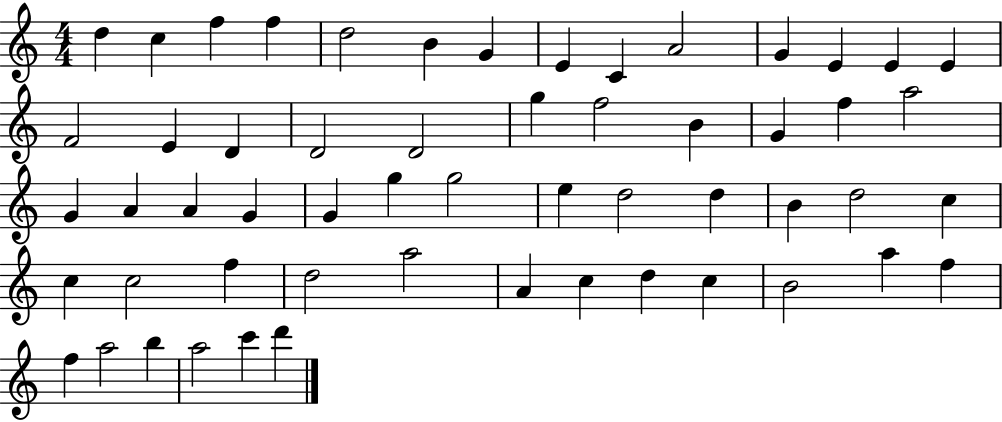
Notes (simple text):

D5/q C5/q F5/q F5/q D5/h B4/q G4/q E4/q C4/q A4/h G4/q E4/q E4/q E4/q F4/h E4/q D4/q D4/h D4/h G5/q F5/h B4/q G4/q F5/q A5/h G4/q A4/q A4/q G4/q G4/q G5/q G5/h E5/q D5/h D5/q B4/q D5/h C5/q C5/q C5/h F5/q D5/h A5/h A4/q C5/q D5/q C5/q B4/h A5/q F5/q F5/q A5/h B5/q A5/h C6/q D6/q